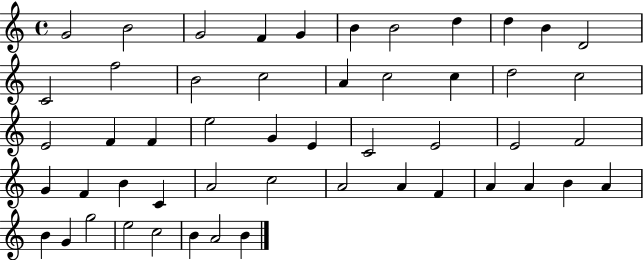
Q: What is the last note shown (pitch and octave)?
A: B4